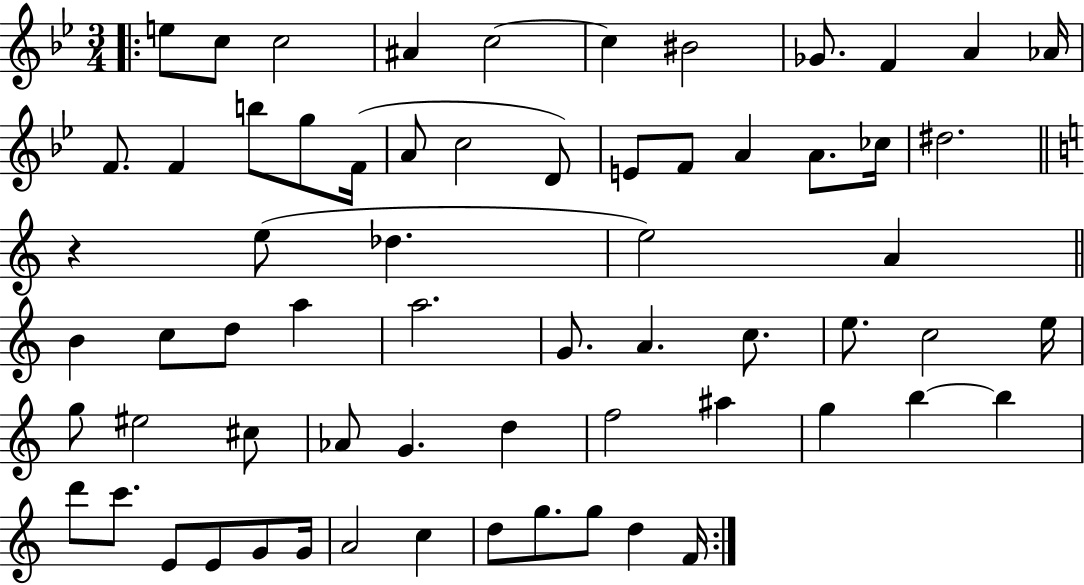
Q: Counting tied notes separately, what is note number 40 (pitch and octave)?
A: E5